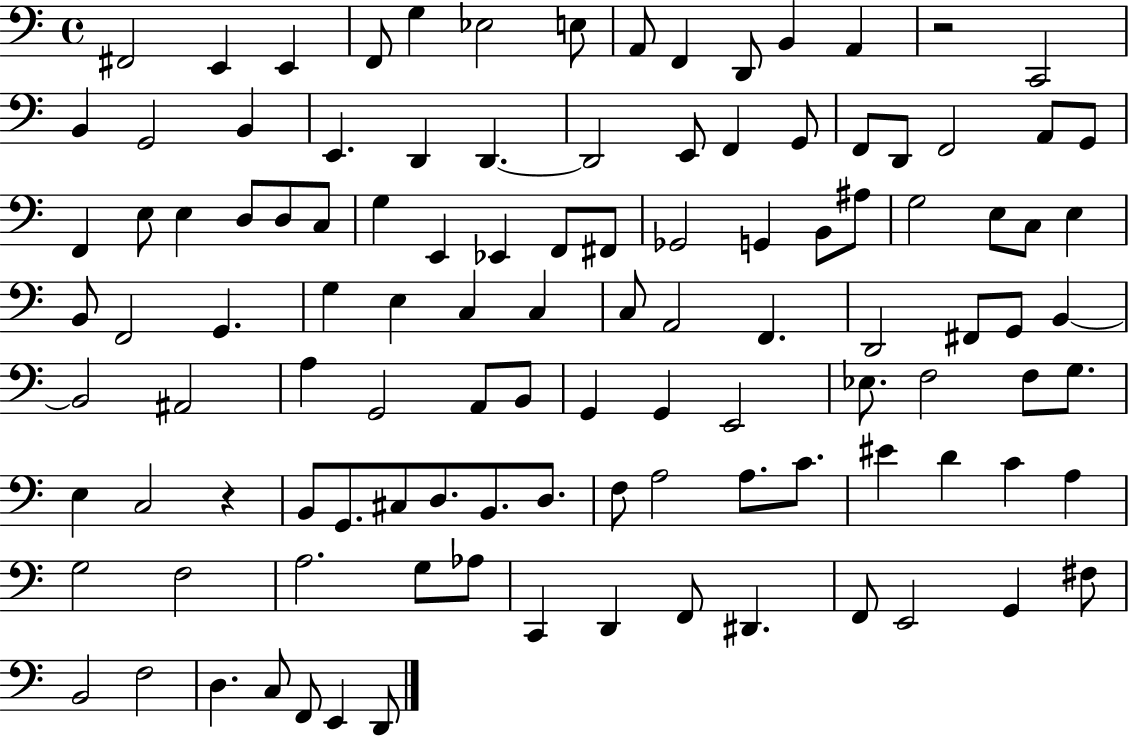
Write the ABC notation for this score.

X:1
T:
M:C
L:1/8
K:C clef=bass
^F,,4 E,,2 E,,2 | F,, G,2 _E,4 =E, | A,, F,,2 D,, B,,2 A,,2 | z4 C,,4 |
B,,2 G,,4 B,,2 | E,,3 D,,2 D,,3- | D,,4 E,, F,,2 G,, | F,, D,, F,,4 A,, G,, |
F,,2 E, E,2 D, D, C, | G,2 E,,2 _E,,2 F,, ^F,, | _G,,4 =G,,2 B,, ^A, | G,4 E, C, E,2 |
B,, F,,4 G,,3 | G,2 E,2 C,2 C,2 | C, A,,4 F,,3 | D,,4 ^F,, G,, B,,2- |
B,,4 ^A,,4 | A,2 G,,4 A,, B,, | G,,2 G,,2 E,,4 | _E,3/2 F,4 F, G,3/2 |
E,2 C,4 z2 | B,, G,,3/2 ^C, D,3/2 B,,3/2 D,3/2 | F, A,4 A,3/2 C3/2 | ^E2 D2 C2 A,2 |
G,4 F,4 | A,6 G, _A, | C,,2 D,,2 F,, ^D,,3 | F,, E,,4 G,,2 ^F, |
B,,4 F,4 | D,3 C, F,, E,,2 D,, |]